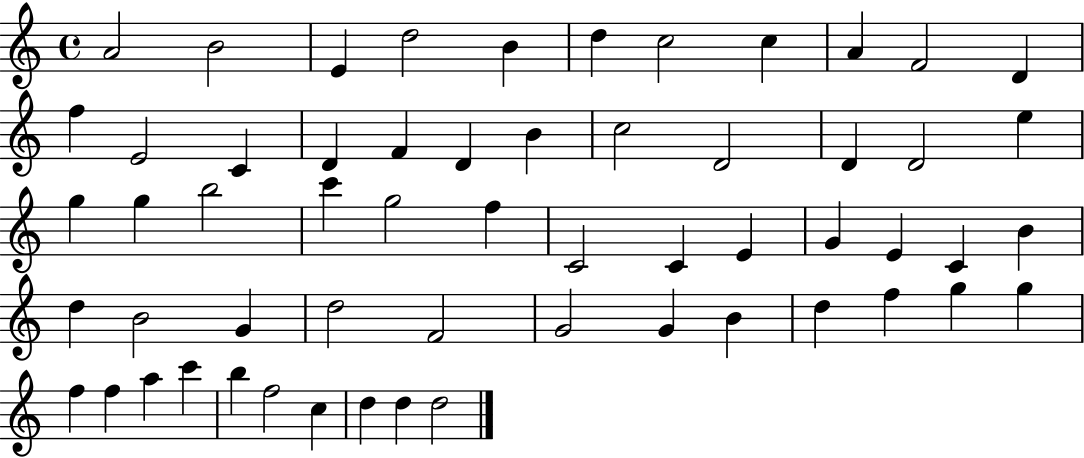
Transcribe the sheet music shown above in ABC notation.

X:1
T:
M:C
L:1/8
K:C
A4 B4 | E2 d4 B2 | d2 c4 c2 | A2 F4 D2 |
f2 E4 C2 | D2 F2 D2 B2 | c4 D4 | D2 D4 e2 |
g2 g2 b4 | c'2 g4 f2 | C4 C2 E2 | G2 E2 C2 B2 |
d2 B4 G2 | d4 F4 | G4 G2 B2 | d2 f2 g2 g2 |
f2 f2 a2 c'2 | b2 f4 c2 | d2 d2 d4 |]